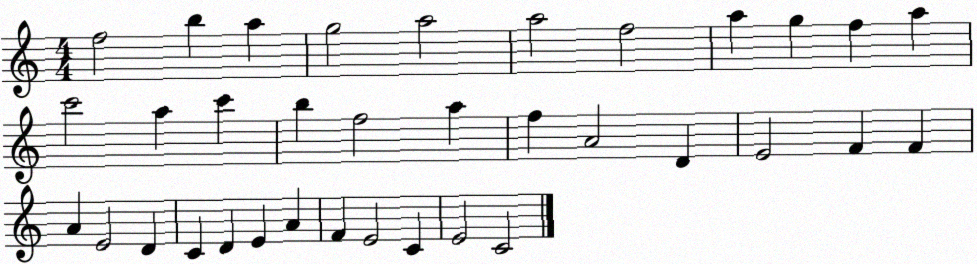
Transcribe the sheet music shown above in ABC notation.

X:1
T:
M:4/4
L:1/8
K:C
f4 b2 a2 | g4 a4 | a4 f4 | a2 g2 f2 a2 |
c'4 a2 c'2 | b2 f4 a2 | f2 A4 D2 | E4 F2 F2 |
A2 E4 D2 | C2 D2 E2 A2 | F2 E4 C2 | E4 C4 |]